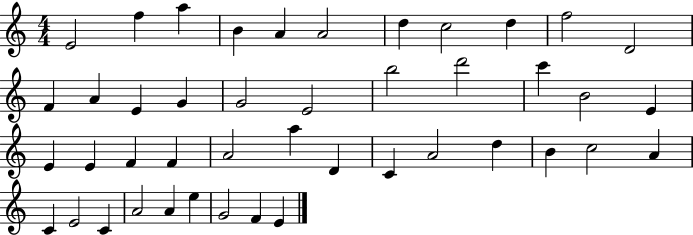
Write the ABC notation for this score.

X:1
T:
M:4/4
L:1/8
K:C
E4 f2 a2 | B2 A2 A4 | d2 c4 d2 | f4 D4 |
F2 A2 E2 G2 | G4 E4 | b4 d'4 | c'2 B4 E2 |
E2 E2 F2 F2 | A4 a2 D2 | C2 A4 d2 | B2 c4 A2 |
C2 E4 C2 | A4 A2 e2 | G4 F2 E2 |]